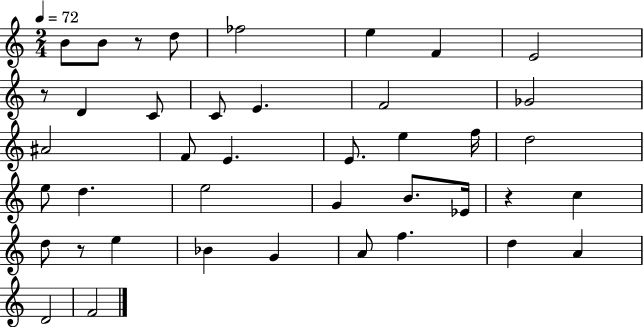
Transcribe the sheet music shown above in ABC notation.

X:1
T:
M:2/4
L:1/8
Q:1/4=72
K:C
B B z d | _f4 | e2 F2 | E4 |
z D2 C | C E3 | F4 | _G4 |
^A4 | F E3 | E3/2 e2 f/2 | d4 |
e d3 | e4 | G2 B3/2 _E/2 | z2 c2 |
d z e2 | _B2 G2 | A f3 | d2 A2 |
D4 | F4 |]